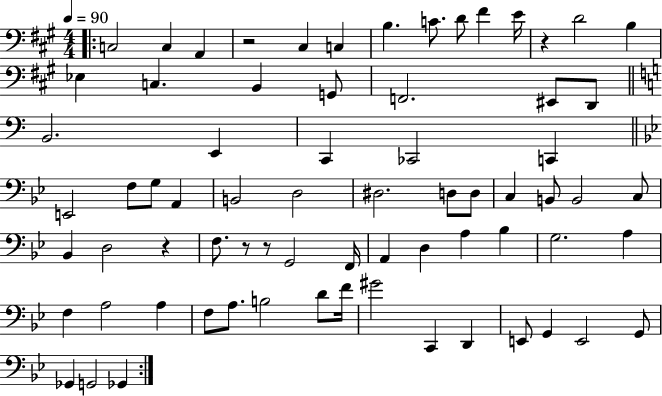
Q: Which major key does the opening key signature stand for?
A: A major